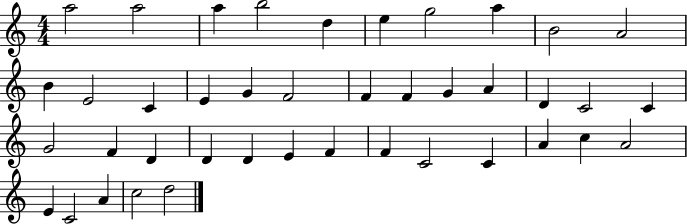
X:1
T:
M:4/4
L:1/8
K:C
a4 a4 | a2 b4 d2 | e2 g4 a2 | B4 A4 |
B2 E4 C2 | E2 G2 F4 | F2 F2 G2 A2 | D2 C4 C2 |
G4 F2 D2 | D2 D2 E2 F2 | F2 C4 C2 | A2 c2 A4 |
E2 C4 A2 | c4 d4 |]